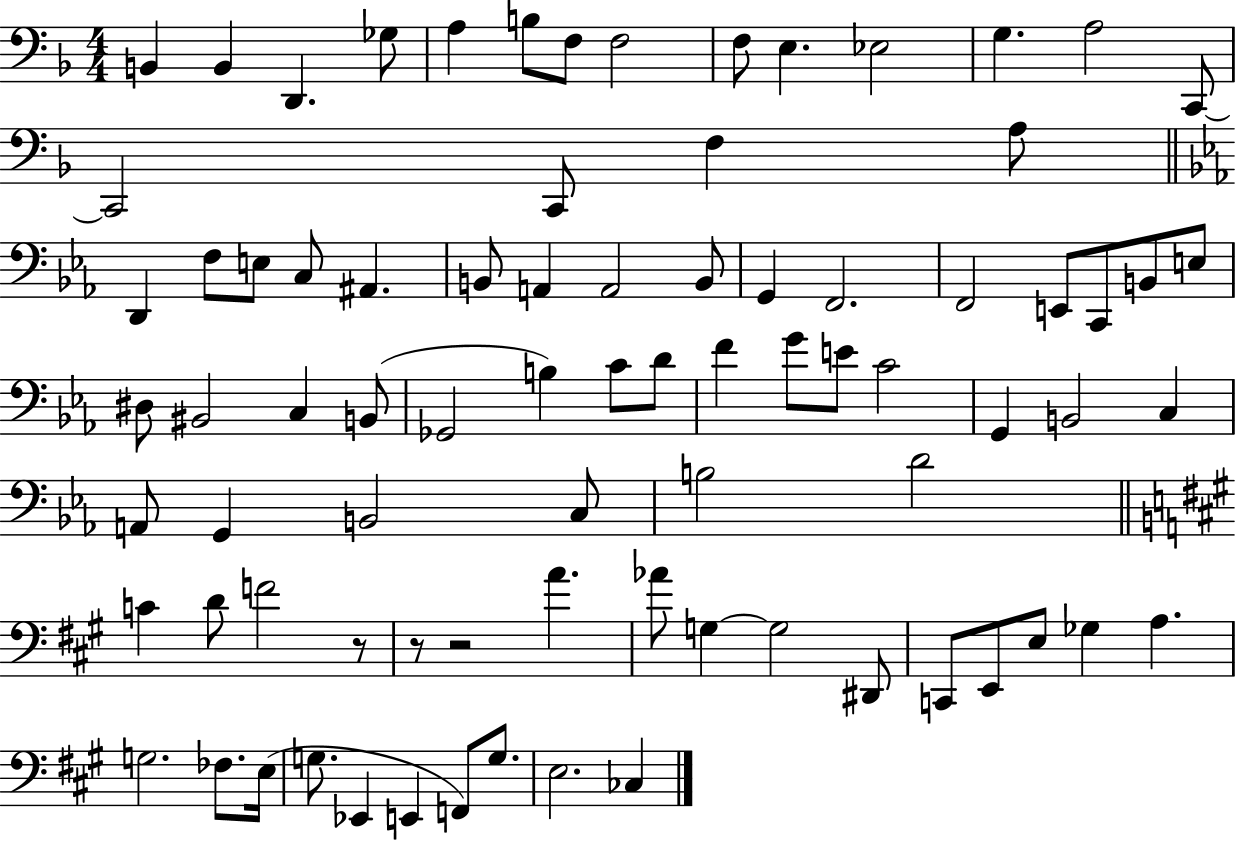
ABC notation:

X:1
T:
M:4/4
L:1/8
K:F clef=bass
=B,,2 =B,,2 D,,3 _G, | A,2 =B, F, F,4 | F, E,3 _E,4 | G,3 A,4 C,,- |
C,,4 C,, F,2 A, ||
K:Eb clef=bass
D,,2 F, =E, C, ^A,,3 | =B,, =A,,2 =A,,4 =B,, | G,,2 F,,6 | F,,4 =E,, C,, =B,, =E, |
^D, ^B,,4 C,2 (=B,, | _G,,4 =B,2) C D | F2 G =E C4 | G,,2 =B,,4 C,2 |
=A,, G,,2 =B,,4 C, | =B,4 D4 ||
K:A clef=bass
=C2 D =F4 z | z z4 A3 | _A =G,2- =G,4 ^D,, | =C,, E,, E, _G,2 A,3 |
=G,6 _F,3/2 (E,/2 | =G,3/2 _E,,2 =E,,2 =F,,) =G,3/2 | E,6 _C,2 |]